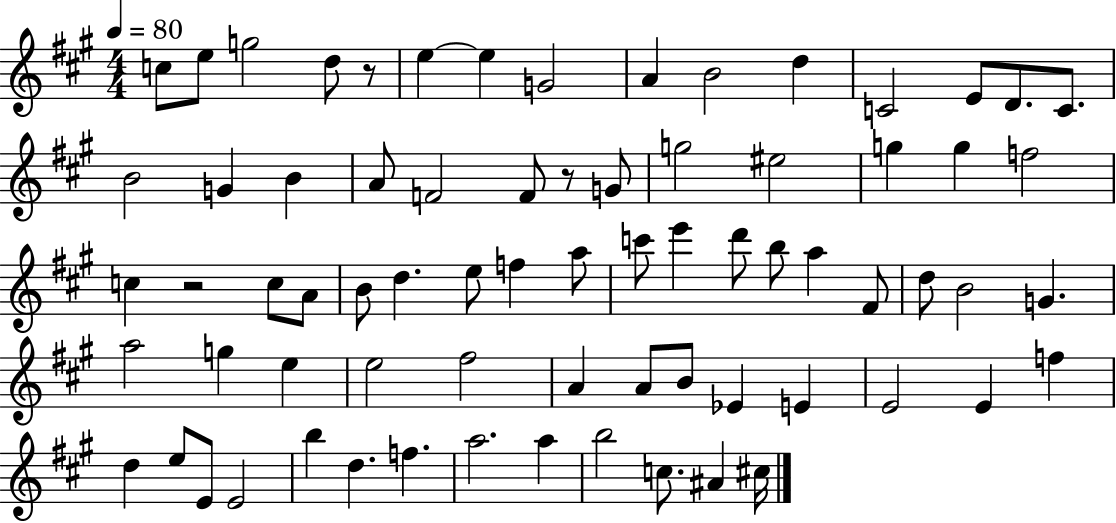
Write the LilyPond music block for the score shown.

{
  \clef treble
  \numericTimeSignature
  \time 4/4
  \key a \major
  \tempo 4 = 80
  c''8 e''8 g''2 d''8 r8 | e''4~ e''4 g'2 | a'4 b'2 d''4 | c'2 e'8 d'8. c'8. | \break b'2 g'4 b'4 | a'8 f'2 f'8 r8 g'8 | g''2 eis''2 | g''4 g''4 f''2 | \break c''4 r2 c''8 a'8 | b'8 d''4. e''8 f''4 a''8 | c'''8 e'''4 d'''8 b''8 a''4 fis'8 | d''8 b'2 g'4. | \break a''2 g''4 e''4 | e''2 fis''2 | a'4 a'8 b'8 ees'4 e'4 | e'2 e'4 f''4 | \break d''4 e''8 e'8 e'2 | b''4 d''4. f''4. | a''2. a''4 | b''2 c''8. ais'4 cis''16 | \break \bar "|."
}